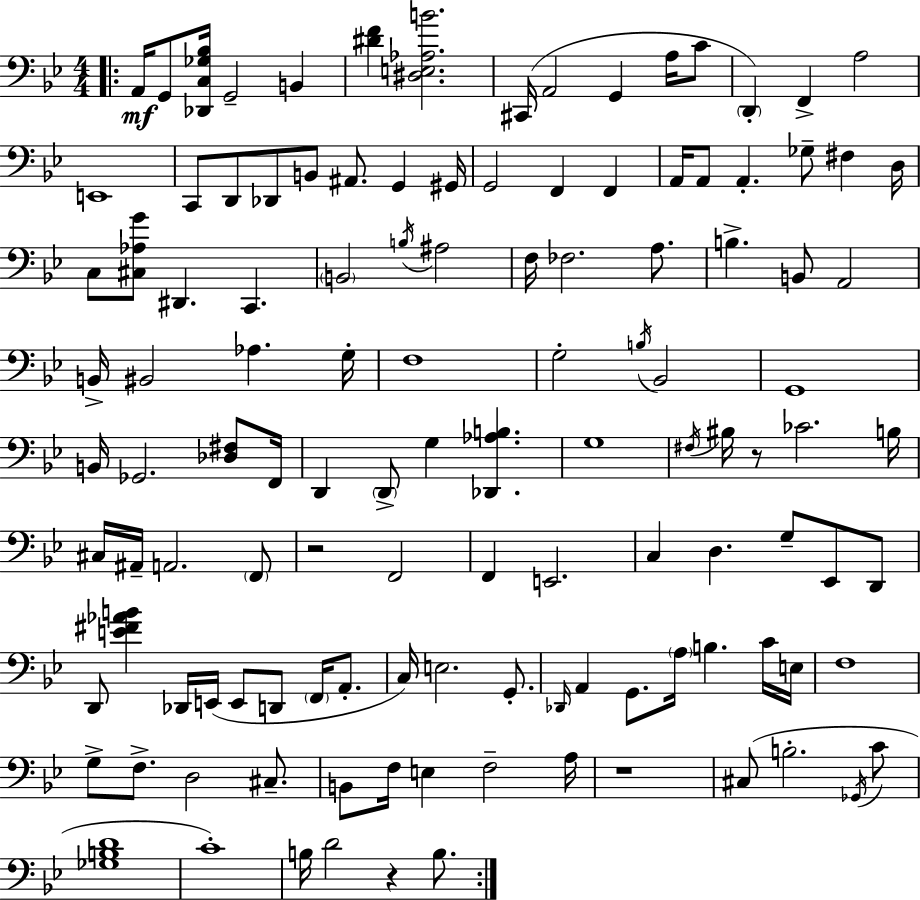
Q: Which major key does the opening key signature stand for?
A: Bb major